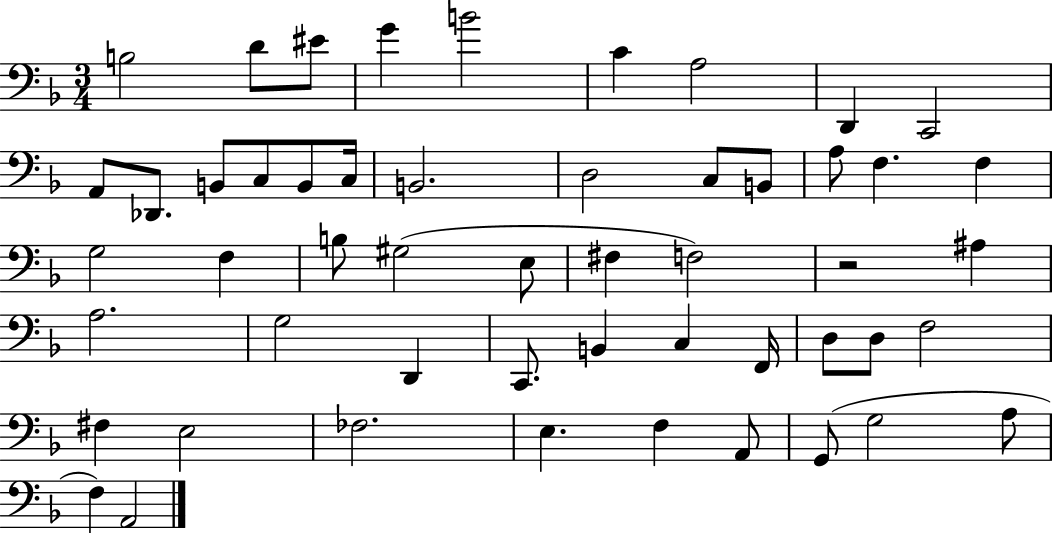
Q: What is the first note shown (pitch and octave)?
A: B3